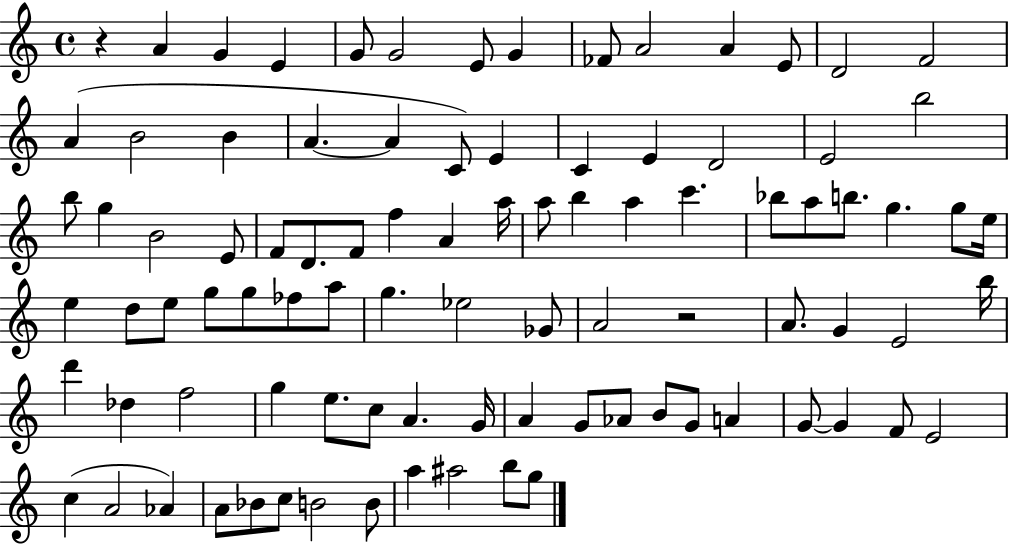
X:1
T:
M:C
L:1/8
K:C
z2 A2 G2 E2 | G G4 E G2 | _F A4 A2 E | D4 F4 |
(A2 B4 B2 | A3- A2 C) E2 | C2 E2 D4 | E4 b4 |
b g2 B4 E | F D3/2 F f2 A2 a/2 | a b2 a2 c'3 | _b a =b3/2 g3 g e/2 |
e2 d e g g _f a | g3 _e4 _G | A4 z4 | A3/2 G2 E4 b/2 |
d'2 _d2 f4 | g2 e3/2 c A3 G/2 | A2 G _A B G =A2 | G- G2 F E4 |
(c2 A4 _A2) | A _B c =B4 =B | a2 ^a4 b g |]